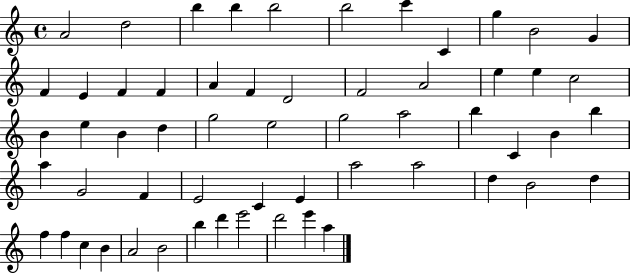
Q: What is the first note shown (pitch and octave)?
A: A4